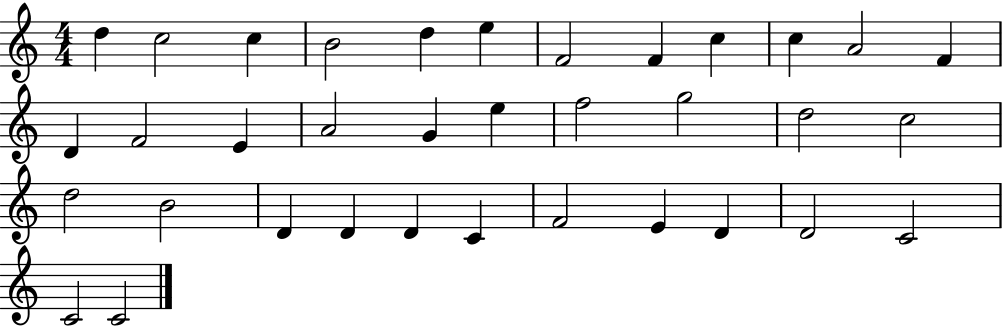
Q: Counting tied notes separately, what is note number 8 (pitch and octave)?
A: F4